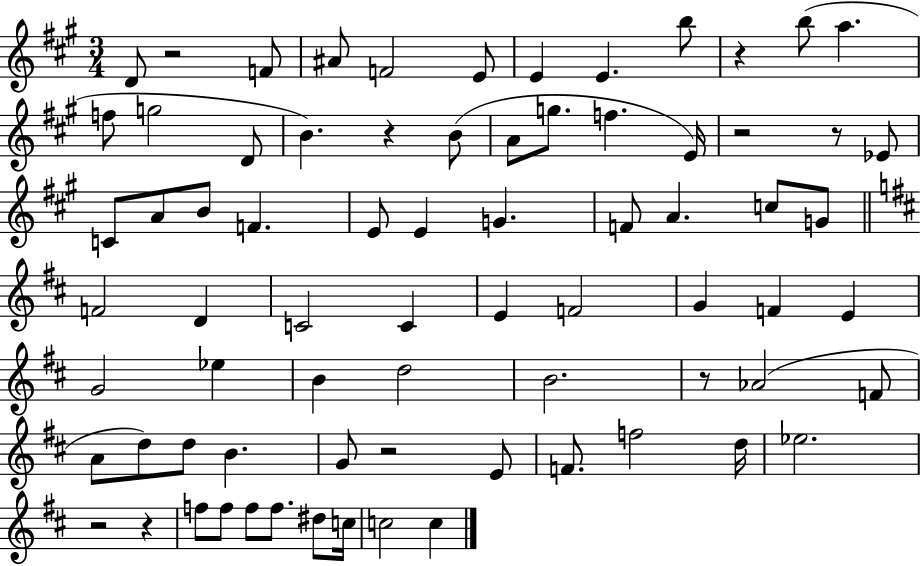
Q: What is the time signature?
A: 3/4